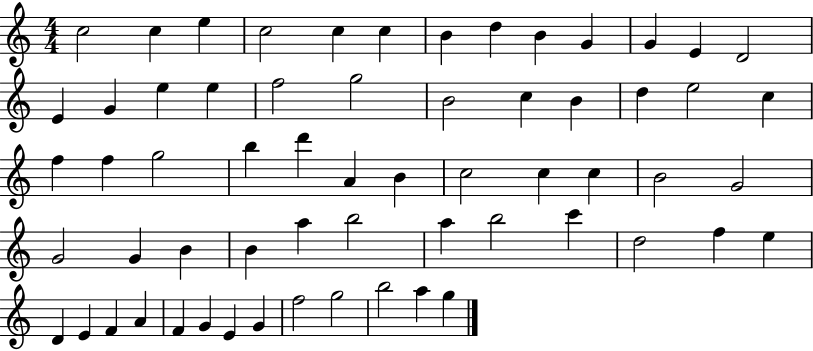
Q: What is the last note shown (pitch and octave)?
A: G5